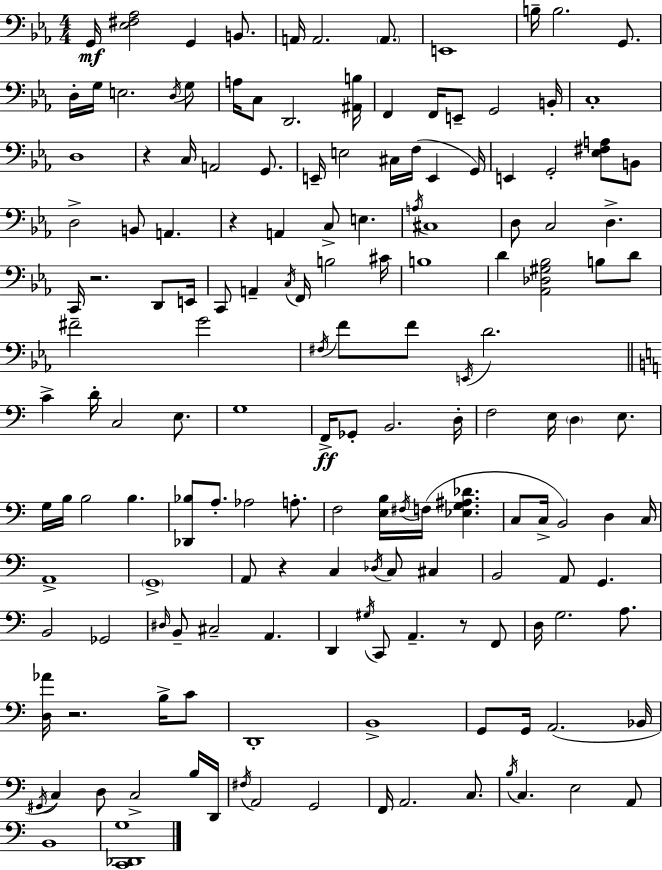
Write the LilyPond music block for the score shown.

{
  \clef bass
  \numericTimeSignature
  \time 4/4
  \key c \minor
  g,16\mf <ees fis aes>2 g,4 b,8. | a,16 a,2. \parenthesize a,8. | e,1 | b16-- b2. g,8. | \break d16-. g16 e2. \acciaccatura { d16 } g8 | a16 c8 d,2. <ais, b>16 | f,4 f,16 e,8-- g,2 b,16-. | c1-. | \break d1 | r4 c16 a,2 g,8. | e,16-- e2 cis16 f16( e,4 g,16) | e,4 g,2-. <ees fis a>8 b,8 | \break d2-> b,8 a,4. | r4 a,4 c8-> e4. | \acciaccatura { a16 } cis1 | d8 c2 d4.-> | \break c,16 r2. d,8 e,16 | c,8 a,4-- \acciaccatura { c16 } f,16 b2 cis'16 | b1 | d'4 <aes, des gis bes>2 b8 d'8 | \break fis'2-- g'2 | \acciaccatura { fis16 } f'8 f'8 \acciaccatura { e,16 } d'2. | \bar "||" \break \key a \minor c'4-> d'16-. c2 e8. | g1 | f,16->\ff ges,8-. b,2. d16-. | f2 e16 \parenthesize d4 e8. | \break g16 b16 b2 b4. | <des, bes>8 a8.-. aes2 a8.-. | f2 <e b>16 \acciaccatura { fis16 }( f16 <ees g ais des'>4. | c8 c16-> b,2) d4 c16 | \break a,1-> | \parenthesize g,1-> | a,8 r4 c4 \acciaccatura { des16 } c8 cis4 | b,2 a,8 g,4. | \break b,2 ges,2 | \grace { dis16 } b,8-- cis2-- a,4. | d,4 \acciaccatura { gis16 } c,8 a,4.-- r8 f,8 | d16 g2. a8. | \break <d aes'>16 r2. b16-> c'8 | d,1-. | b,1-> | g,8 g,16 a,2.( bes,16 | \break \acciaccatura { gis,16 }) c4 d8 c2-> b16 d,16 | \acciaccatura { fis16 } a,2 g,2 | f,16 a,2. c8. | \acciaccatura { b16 } c4. e2 a,8 | \break b,1 | <c, des, g>1 | \bar "|."
}